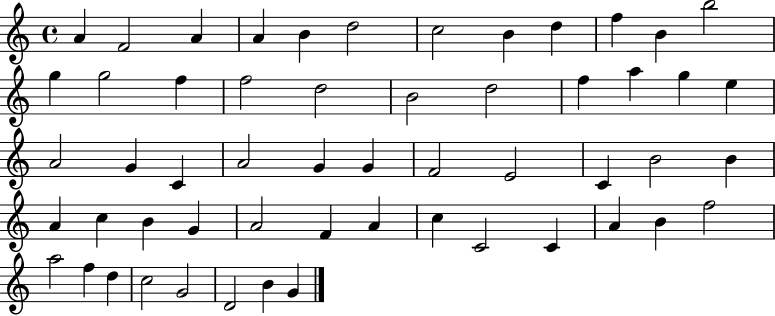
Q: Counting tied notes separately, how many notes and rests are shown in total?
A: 55